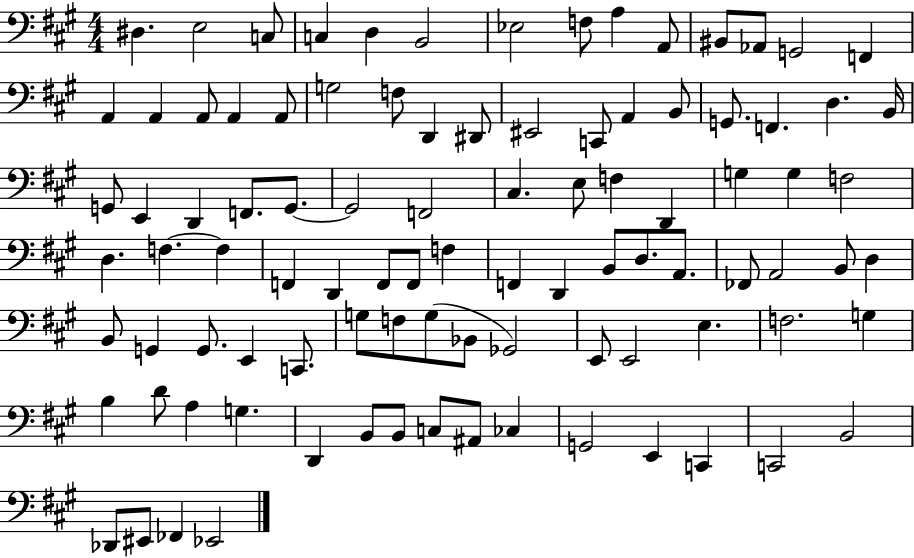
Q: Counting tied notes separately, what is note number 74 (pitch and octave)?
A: E2